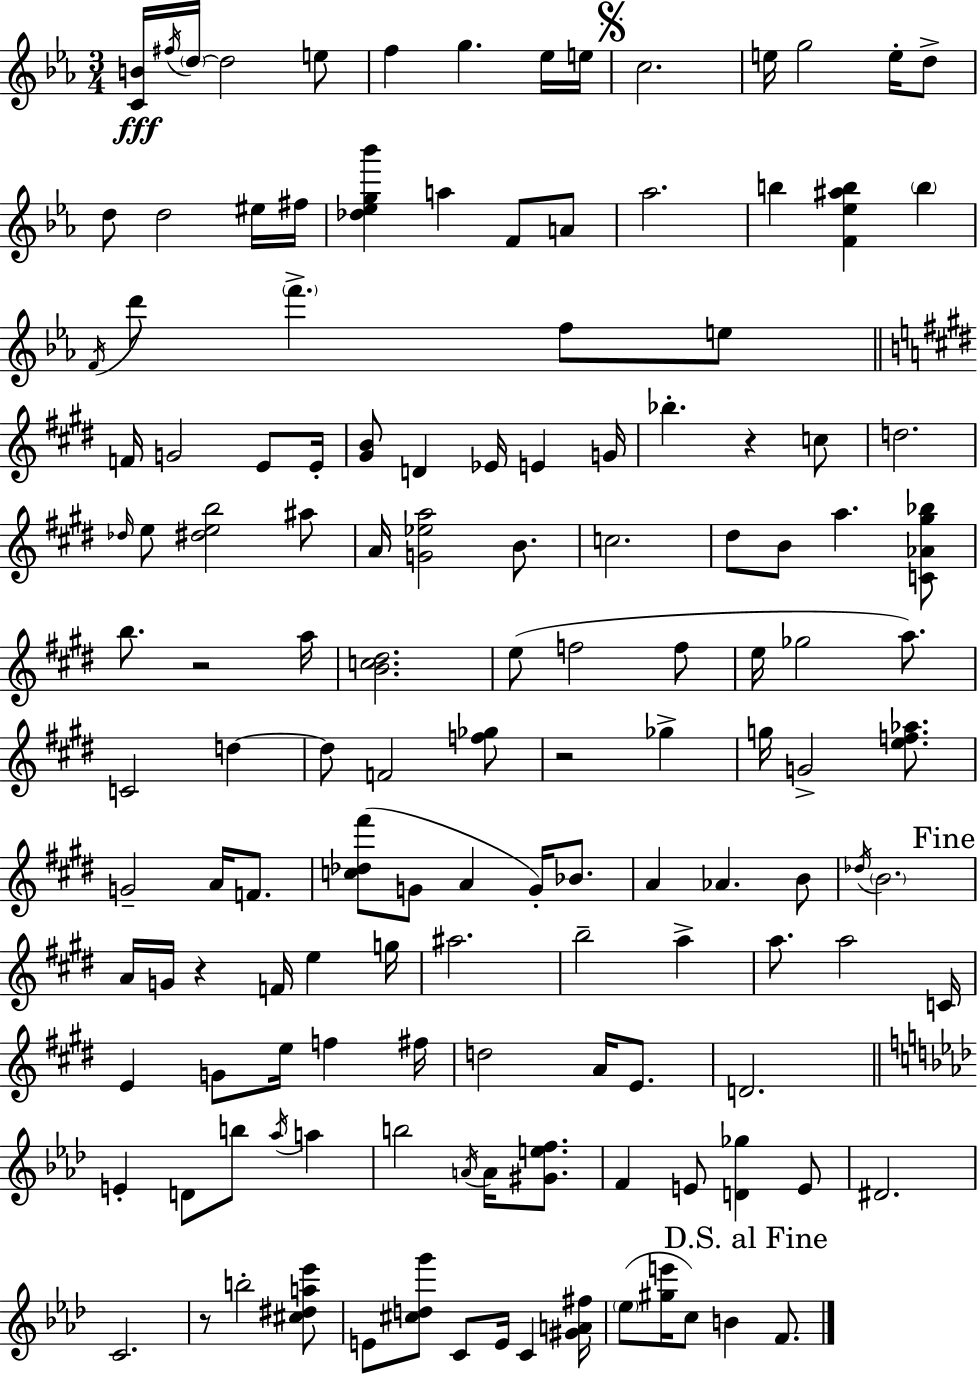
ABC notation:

X:1
T:
M:3/4
L:1/8
K:Eb
!fff![C=B]/2 {/^f/2} d/2- d4 =e | f2 g3 e/2 =e/2 !segno!| c6 | =e/2 g4 .=e/2 !accent!d |
d d4 ^e/2 ^f/2 | [_degb']2 =a2 F =A | a6 | =b2 [Fe^a=b]2 =b2 |
{/F/2} d' !accent!f'3 f =e ||
K:E
=F/2 =G4 E .E/2 | [GB] =D2 _E/2 =E2 =G/2 | ._b3 z2 =c | =d6 |
{_d/2} e [^deb]4 ^a | A/2 [=G_ea]4 B3/2 | =c6 | d B a3 [=C_Ag_b] |
b3/2 z4 a/2 | [B=cd]6 | (e =f4 =f | e/2 _g4 a3/2) |
=C4 =d2- | =d =F4 [=f_g] | z4 !accent!_g2 | =g/2 !accent!=G4 [e=f_a]3/2 |
!tenuto!=G4 A/2 =F3/2 | ([=c_df'] =G A2 .=G/2) _B3/2 | A2 _A3 B | {/_d/2} B6 "^Fine"|
A/2 =G/2 z2 =F/2 e2 =g/2 | ^a6 | !tenuto!b4 !accent!a2 | a3/2 a4 =C/2 |
E2 =G e/2 =f2 ^f/2 | =d4 A/2 E3/2 | =D6 ||
K:Fm
.=E2 =D =b {/a/2} =a2 | =b4 {/=A/2} =A/2 [^G=ef]3/2 | F2 =E [=D_g]2 =E | ^D6 |
C6 | z .=b4 [^c^d=ae'] | =E [^c=dg'] =C =E/2 =C2 [^G=A^f]/2 | (e [^g=e']/2 c) =B2 F3/2 "^D.S. al Fine"|]